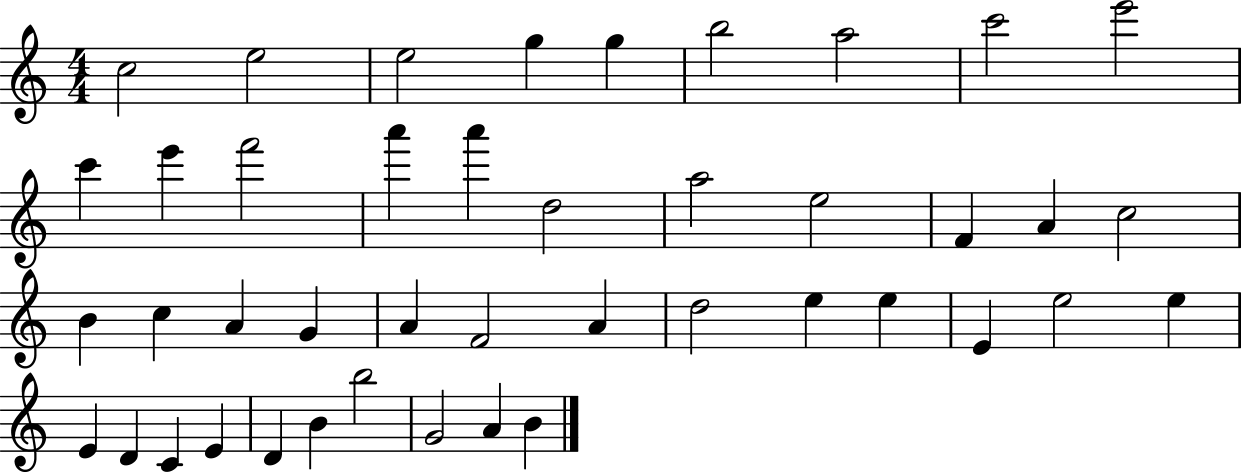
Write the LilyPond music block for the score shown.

{
  \clef treble
  \numericTimeSignature
  \time 4/4
  \key c \major
  c''2 e''2 | e''2 g''4 g''4 | b''2 a''2 | c'''2 e'''2 | \break c'''4 e'''4 f'''2 | a'''4 a'''4 d''2 | a''2 e''2 | f'4 a'4 c''2 | \break b'4 c''4 a'4 g'4 | a'4 f'2 a'4 | d''2 e''4 e''4 | e'4 e''2 e''4 | \break e'4 d'4 c'4 e'4 | d'4 b'4 b''2 | g'2 a'4 b'4 | \bar "|."
}